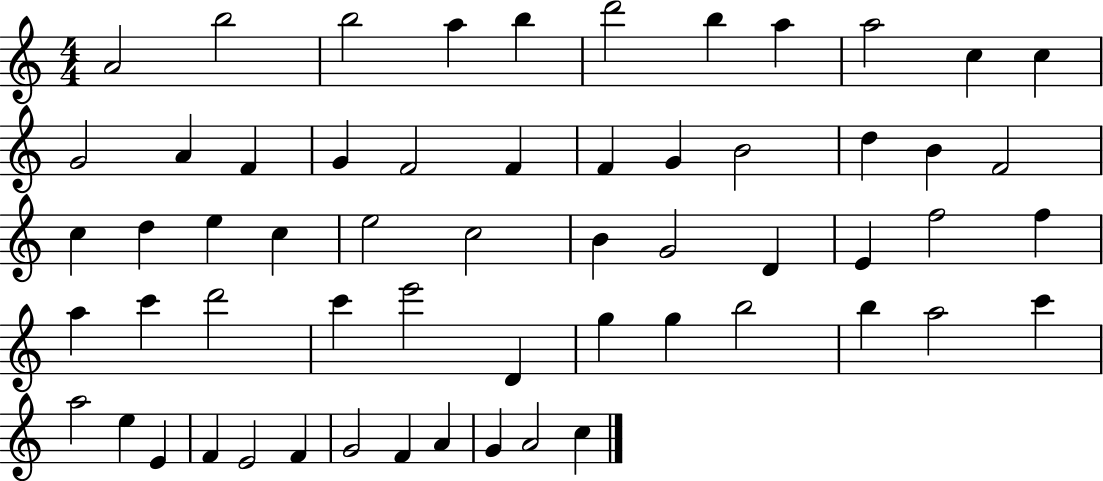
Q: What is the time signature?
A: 4/4